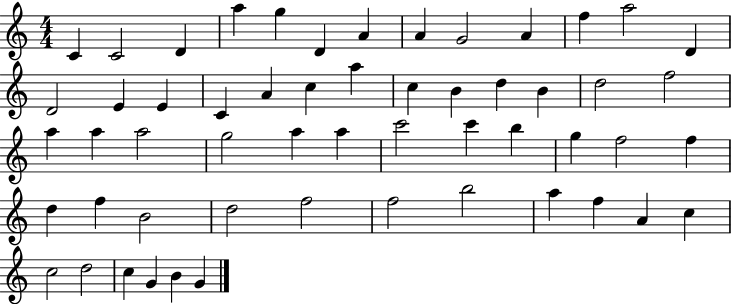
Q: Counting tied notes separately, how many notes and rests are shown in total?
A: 55